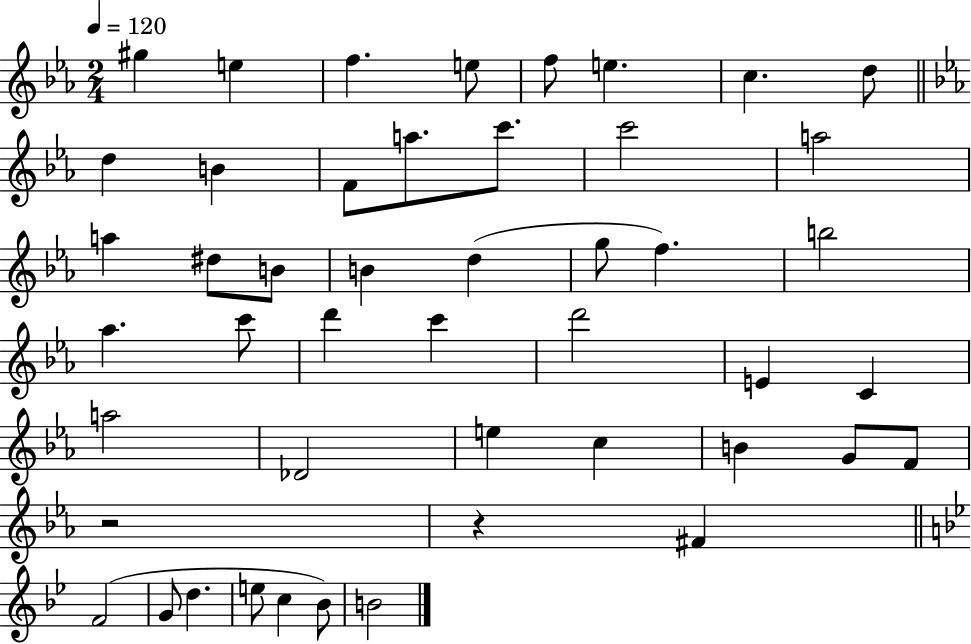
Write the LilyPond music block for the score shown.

{
  \clef treble
  \numericTimeSignature
  \time 2/4
  \key ees \major
  \tempo 4 = 120
  gis''4 e''4 | f''4. e''8 | f''8 e''4. | c''4. d''8 | \break \bar "||" \break \key c \minor d''4 b'4 | f'8 a''8. c'''8. | c'''2 | a''2 | \break a''4 dis''8 b'8 | b'4 d''4( | g''8 f''4.) | b''2 | \break aes''4. c'''8 | d'''4 c'''4 | d'''2 | e'4 c'4 | \break a''2 | des'2 | e''4 c''4 | b'4 g'8 f'8 | \break r2 | r4 fis'4 | \bar "||" \break \key bes \major f'2( | g'8 d''4. | e''8 c''4 bes'8) | b'2 | \break \bar "|."
}